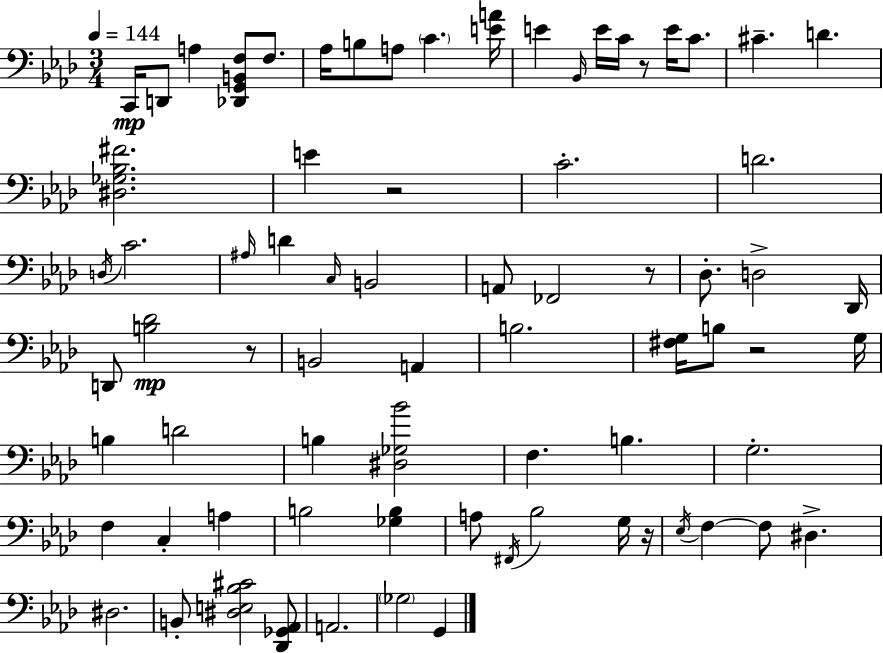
C2/s D2/e A3/q [Db2,G2,B2,F3]/e F3/e. Ab3/s B3/e A3/e C4/q. [E4,A4]/s E4/q {Bb2/s} E4/s C4/s R/e E4/s C4/e. C#4/q. D4/q. [D#3,Gb3,Bb3,F#4]/h. E4/q R/h C4/h. D4/h. {D3/s} C4/h. {A#3/s} D4/q {C3/s} B2/h A2/e Fb2/h R/e Db3/e. D3/h Db2/s D2/e [B3,Db4]/h R/e B2/h A2/q B3/h. [F#3,G3]/s B3/e R/h G3/s B3/q D4/h B3/q [D#3,Gb3,Bb4]/h F3/q. B3/q. G3/h. F3/q C3/q A3/q B3/h [Gb3,B3]/q A3/e {F#2/s} Bb3/h G3/s R/s {Eb3/s} F3/q F3/e D#3/q. D#3/h. B2/e [D#3,E3,Bb3,C#4]/h [Db2,Gb2,Ab2]/e A2/h. Gb3/h G2/q